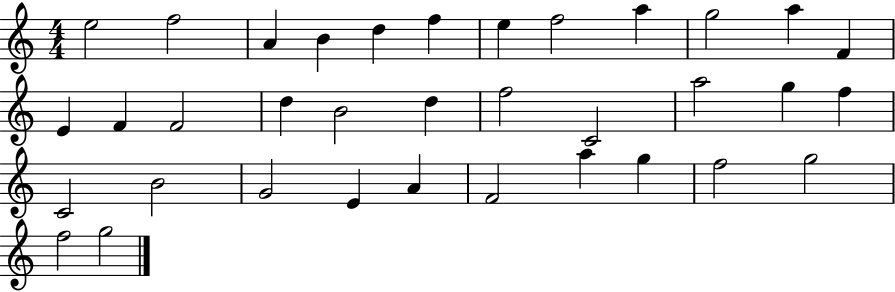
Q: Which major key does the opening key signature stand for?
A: C major